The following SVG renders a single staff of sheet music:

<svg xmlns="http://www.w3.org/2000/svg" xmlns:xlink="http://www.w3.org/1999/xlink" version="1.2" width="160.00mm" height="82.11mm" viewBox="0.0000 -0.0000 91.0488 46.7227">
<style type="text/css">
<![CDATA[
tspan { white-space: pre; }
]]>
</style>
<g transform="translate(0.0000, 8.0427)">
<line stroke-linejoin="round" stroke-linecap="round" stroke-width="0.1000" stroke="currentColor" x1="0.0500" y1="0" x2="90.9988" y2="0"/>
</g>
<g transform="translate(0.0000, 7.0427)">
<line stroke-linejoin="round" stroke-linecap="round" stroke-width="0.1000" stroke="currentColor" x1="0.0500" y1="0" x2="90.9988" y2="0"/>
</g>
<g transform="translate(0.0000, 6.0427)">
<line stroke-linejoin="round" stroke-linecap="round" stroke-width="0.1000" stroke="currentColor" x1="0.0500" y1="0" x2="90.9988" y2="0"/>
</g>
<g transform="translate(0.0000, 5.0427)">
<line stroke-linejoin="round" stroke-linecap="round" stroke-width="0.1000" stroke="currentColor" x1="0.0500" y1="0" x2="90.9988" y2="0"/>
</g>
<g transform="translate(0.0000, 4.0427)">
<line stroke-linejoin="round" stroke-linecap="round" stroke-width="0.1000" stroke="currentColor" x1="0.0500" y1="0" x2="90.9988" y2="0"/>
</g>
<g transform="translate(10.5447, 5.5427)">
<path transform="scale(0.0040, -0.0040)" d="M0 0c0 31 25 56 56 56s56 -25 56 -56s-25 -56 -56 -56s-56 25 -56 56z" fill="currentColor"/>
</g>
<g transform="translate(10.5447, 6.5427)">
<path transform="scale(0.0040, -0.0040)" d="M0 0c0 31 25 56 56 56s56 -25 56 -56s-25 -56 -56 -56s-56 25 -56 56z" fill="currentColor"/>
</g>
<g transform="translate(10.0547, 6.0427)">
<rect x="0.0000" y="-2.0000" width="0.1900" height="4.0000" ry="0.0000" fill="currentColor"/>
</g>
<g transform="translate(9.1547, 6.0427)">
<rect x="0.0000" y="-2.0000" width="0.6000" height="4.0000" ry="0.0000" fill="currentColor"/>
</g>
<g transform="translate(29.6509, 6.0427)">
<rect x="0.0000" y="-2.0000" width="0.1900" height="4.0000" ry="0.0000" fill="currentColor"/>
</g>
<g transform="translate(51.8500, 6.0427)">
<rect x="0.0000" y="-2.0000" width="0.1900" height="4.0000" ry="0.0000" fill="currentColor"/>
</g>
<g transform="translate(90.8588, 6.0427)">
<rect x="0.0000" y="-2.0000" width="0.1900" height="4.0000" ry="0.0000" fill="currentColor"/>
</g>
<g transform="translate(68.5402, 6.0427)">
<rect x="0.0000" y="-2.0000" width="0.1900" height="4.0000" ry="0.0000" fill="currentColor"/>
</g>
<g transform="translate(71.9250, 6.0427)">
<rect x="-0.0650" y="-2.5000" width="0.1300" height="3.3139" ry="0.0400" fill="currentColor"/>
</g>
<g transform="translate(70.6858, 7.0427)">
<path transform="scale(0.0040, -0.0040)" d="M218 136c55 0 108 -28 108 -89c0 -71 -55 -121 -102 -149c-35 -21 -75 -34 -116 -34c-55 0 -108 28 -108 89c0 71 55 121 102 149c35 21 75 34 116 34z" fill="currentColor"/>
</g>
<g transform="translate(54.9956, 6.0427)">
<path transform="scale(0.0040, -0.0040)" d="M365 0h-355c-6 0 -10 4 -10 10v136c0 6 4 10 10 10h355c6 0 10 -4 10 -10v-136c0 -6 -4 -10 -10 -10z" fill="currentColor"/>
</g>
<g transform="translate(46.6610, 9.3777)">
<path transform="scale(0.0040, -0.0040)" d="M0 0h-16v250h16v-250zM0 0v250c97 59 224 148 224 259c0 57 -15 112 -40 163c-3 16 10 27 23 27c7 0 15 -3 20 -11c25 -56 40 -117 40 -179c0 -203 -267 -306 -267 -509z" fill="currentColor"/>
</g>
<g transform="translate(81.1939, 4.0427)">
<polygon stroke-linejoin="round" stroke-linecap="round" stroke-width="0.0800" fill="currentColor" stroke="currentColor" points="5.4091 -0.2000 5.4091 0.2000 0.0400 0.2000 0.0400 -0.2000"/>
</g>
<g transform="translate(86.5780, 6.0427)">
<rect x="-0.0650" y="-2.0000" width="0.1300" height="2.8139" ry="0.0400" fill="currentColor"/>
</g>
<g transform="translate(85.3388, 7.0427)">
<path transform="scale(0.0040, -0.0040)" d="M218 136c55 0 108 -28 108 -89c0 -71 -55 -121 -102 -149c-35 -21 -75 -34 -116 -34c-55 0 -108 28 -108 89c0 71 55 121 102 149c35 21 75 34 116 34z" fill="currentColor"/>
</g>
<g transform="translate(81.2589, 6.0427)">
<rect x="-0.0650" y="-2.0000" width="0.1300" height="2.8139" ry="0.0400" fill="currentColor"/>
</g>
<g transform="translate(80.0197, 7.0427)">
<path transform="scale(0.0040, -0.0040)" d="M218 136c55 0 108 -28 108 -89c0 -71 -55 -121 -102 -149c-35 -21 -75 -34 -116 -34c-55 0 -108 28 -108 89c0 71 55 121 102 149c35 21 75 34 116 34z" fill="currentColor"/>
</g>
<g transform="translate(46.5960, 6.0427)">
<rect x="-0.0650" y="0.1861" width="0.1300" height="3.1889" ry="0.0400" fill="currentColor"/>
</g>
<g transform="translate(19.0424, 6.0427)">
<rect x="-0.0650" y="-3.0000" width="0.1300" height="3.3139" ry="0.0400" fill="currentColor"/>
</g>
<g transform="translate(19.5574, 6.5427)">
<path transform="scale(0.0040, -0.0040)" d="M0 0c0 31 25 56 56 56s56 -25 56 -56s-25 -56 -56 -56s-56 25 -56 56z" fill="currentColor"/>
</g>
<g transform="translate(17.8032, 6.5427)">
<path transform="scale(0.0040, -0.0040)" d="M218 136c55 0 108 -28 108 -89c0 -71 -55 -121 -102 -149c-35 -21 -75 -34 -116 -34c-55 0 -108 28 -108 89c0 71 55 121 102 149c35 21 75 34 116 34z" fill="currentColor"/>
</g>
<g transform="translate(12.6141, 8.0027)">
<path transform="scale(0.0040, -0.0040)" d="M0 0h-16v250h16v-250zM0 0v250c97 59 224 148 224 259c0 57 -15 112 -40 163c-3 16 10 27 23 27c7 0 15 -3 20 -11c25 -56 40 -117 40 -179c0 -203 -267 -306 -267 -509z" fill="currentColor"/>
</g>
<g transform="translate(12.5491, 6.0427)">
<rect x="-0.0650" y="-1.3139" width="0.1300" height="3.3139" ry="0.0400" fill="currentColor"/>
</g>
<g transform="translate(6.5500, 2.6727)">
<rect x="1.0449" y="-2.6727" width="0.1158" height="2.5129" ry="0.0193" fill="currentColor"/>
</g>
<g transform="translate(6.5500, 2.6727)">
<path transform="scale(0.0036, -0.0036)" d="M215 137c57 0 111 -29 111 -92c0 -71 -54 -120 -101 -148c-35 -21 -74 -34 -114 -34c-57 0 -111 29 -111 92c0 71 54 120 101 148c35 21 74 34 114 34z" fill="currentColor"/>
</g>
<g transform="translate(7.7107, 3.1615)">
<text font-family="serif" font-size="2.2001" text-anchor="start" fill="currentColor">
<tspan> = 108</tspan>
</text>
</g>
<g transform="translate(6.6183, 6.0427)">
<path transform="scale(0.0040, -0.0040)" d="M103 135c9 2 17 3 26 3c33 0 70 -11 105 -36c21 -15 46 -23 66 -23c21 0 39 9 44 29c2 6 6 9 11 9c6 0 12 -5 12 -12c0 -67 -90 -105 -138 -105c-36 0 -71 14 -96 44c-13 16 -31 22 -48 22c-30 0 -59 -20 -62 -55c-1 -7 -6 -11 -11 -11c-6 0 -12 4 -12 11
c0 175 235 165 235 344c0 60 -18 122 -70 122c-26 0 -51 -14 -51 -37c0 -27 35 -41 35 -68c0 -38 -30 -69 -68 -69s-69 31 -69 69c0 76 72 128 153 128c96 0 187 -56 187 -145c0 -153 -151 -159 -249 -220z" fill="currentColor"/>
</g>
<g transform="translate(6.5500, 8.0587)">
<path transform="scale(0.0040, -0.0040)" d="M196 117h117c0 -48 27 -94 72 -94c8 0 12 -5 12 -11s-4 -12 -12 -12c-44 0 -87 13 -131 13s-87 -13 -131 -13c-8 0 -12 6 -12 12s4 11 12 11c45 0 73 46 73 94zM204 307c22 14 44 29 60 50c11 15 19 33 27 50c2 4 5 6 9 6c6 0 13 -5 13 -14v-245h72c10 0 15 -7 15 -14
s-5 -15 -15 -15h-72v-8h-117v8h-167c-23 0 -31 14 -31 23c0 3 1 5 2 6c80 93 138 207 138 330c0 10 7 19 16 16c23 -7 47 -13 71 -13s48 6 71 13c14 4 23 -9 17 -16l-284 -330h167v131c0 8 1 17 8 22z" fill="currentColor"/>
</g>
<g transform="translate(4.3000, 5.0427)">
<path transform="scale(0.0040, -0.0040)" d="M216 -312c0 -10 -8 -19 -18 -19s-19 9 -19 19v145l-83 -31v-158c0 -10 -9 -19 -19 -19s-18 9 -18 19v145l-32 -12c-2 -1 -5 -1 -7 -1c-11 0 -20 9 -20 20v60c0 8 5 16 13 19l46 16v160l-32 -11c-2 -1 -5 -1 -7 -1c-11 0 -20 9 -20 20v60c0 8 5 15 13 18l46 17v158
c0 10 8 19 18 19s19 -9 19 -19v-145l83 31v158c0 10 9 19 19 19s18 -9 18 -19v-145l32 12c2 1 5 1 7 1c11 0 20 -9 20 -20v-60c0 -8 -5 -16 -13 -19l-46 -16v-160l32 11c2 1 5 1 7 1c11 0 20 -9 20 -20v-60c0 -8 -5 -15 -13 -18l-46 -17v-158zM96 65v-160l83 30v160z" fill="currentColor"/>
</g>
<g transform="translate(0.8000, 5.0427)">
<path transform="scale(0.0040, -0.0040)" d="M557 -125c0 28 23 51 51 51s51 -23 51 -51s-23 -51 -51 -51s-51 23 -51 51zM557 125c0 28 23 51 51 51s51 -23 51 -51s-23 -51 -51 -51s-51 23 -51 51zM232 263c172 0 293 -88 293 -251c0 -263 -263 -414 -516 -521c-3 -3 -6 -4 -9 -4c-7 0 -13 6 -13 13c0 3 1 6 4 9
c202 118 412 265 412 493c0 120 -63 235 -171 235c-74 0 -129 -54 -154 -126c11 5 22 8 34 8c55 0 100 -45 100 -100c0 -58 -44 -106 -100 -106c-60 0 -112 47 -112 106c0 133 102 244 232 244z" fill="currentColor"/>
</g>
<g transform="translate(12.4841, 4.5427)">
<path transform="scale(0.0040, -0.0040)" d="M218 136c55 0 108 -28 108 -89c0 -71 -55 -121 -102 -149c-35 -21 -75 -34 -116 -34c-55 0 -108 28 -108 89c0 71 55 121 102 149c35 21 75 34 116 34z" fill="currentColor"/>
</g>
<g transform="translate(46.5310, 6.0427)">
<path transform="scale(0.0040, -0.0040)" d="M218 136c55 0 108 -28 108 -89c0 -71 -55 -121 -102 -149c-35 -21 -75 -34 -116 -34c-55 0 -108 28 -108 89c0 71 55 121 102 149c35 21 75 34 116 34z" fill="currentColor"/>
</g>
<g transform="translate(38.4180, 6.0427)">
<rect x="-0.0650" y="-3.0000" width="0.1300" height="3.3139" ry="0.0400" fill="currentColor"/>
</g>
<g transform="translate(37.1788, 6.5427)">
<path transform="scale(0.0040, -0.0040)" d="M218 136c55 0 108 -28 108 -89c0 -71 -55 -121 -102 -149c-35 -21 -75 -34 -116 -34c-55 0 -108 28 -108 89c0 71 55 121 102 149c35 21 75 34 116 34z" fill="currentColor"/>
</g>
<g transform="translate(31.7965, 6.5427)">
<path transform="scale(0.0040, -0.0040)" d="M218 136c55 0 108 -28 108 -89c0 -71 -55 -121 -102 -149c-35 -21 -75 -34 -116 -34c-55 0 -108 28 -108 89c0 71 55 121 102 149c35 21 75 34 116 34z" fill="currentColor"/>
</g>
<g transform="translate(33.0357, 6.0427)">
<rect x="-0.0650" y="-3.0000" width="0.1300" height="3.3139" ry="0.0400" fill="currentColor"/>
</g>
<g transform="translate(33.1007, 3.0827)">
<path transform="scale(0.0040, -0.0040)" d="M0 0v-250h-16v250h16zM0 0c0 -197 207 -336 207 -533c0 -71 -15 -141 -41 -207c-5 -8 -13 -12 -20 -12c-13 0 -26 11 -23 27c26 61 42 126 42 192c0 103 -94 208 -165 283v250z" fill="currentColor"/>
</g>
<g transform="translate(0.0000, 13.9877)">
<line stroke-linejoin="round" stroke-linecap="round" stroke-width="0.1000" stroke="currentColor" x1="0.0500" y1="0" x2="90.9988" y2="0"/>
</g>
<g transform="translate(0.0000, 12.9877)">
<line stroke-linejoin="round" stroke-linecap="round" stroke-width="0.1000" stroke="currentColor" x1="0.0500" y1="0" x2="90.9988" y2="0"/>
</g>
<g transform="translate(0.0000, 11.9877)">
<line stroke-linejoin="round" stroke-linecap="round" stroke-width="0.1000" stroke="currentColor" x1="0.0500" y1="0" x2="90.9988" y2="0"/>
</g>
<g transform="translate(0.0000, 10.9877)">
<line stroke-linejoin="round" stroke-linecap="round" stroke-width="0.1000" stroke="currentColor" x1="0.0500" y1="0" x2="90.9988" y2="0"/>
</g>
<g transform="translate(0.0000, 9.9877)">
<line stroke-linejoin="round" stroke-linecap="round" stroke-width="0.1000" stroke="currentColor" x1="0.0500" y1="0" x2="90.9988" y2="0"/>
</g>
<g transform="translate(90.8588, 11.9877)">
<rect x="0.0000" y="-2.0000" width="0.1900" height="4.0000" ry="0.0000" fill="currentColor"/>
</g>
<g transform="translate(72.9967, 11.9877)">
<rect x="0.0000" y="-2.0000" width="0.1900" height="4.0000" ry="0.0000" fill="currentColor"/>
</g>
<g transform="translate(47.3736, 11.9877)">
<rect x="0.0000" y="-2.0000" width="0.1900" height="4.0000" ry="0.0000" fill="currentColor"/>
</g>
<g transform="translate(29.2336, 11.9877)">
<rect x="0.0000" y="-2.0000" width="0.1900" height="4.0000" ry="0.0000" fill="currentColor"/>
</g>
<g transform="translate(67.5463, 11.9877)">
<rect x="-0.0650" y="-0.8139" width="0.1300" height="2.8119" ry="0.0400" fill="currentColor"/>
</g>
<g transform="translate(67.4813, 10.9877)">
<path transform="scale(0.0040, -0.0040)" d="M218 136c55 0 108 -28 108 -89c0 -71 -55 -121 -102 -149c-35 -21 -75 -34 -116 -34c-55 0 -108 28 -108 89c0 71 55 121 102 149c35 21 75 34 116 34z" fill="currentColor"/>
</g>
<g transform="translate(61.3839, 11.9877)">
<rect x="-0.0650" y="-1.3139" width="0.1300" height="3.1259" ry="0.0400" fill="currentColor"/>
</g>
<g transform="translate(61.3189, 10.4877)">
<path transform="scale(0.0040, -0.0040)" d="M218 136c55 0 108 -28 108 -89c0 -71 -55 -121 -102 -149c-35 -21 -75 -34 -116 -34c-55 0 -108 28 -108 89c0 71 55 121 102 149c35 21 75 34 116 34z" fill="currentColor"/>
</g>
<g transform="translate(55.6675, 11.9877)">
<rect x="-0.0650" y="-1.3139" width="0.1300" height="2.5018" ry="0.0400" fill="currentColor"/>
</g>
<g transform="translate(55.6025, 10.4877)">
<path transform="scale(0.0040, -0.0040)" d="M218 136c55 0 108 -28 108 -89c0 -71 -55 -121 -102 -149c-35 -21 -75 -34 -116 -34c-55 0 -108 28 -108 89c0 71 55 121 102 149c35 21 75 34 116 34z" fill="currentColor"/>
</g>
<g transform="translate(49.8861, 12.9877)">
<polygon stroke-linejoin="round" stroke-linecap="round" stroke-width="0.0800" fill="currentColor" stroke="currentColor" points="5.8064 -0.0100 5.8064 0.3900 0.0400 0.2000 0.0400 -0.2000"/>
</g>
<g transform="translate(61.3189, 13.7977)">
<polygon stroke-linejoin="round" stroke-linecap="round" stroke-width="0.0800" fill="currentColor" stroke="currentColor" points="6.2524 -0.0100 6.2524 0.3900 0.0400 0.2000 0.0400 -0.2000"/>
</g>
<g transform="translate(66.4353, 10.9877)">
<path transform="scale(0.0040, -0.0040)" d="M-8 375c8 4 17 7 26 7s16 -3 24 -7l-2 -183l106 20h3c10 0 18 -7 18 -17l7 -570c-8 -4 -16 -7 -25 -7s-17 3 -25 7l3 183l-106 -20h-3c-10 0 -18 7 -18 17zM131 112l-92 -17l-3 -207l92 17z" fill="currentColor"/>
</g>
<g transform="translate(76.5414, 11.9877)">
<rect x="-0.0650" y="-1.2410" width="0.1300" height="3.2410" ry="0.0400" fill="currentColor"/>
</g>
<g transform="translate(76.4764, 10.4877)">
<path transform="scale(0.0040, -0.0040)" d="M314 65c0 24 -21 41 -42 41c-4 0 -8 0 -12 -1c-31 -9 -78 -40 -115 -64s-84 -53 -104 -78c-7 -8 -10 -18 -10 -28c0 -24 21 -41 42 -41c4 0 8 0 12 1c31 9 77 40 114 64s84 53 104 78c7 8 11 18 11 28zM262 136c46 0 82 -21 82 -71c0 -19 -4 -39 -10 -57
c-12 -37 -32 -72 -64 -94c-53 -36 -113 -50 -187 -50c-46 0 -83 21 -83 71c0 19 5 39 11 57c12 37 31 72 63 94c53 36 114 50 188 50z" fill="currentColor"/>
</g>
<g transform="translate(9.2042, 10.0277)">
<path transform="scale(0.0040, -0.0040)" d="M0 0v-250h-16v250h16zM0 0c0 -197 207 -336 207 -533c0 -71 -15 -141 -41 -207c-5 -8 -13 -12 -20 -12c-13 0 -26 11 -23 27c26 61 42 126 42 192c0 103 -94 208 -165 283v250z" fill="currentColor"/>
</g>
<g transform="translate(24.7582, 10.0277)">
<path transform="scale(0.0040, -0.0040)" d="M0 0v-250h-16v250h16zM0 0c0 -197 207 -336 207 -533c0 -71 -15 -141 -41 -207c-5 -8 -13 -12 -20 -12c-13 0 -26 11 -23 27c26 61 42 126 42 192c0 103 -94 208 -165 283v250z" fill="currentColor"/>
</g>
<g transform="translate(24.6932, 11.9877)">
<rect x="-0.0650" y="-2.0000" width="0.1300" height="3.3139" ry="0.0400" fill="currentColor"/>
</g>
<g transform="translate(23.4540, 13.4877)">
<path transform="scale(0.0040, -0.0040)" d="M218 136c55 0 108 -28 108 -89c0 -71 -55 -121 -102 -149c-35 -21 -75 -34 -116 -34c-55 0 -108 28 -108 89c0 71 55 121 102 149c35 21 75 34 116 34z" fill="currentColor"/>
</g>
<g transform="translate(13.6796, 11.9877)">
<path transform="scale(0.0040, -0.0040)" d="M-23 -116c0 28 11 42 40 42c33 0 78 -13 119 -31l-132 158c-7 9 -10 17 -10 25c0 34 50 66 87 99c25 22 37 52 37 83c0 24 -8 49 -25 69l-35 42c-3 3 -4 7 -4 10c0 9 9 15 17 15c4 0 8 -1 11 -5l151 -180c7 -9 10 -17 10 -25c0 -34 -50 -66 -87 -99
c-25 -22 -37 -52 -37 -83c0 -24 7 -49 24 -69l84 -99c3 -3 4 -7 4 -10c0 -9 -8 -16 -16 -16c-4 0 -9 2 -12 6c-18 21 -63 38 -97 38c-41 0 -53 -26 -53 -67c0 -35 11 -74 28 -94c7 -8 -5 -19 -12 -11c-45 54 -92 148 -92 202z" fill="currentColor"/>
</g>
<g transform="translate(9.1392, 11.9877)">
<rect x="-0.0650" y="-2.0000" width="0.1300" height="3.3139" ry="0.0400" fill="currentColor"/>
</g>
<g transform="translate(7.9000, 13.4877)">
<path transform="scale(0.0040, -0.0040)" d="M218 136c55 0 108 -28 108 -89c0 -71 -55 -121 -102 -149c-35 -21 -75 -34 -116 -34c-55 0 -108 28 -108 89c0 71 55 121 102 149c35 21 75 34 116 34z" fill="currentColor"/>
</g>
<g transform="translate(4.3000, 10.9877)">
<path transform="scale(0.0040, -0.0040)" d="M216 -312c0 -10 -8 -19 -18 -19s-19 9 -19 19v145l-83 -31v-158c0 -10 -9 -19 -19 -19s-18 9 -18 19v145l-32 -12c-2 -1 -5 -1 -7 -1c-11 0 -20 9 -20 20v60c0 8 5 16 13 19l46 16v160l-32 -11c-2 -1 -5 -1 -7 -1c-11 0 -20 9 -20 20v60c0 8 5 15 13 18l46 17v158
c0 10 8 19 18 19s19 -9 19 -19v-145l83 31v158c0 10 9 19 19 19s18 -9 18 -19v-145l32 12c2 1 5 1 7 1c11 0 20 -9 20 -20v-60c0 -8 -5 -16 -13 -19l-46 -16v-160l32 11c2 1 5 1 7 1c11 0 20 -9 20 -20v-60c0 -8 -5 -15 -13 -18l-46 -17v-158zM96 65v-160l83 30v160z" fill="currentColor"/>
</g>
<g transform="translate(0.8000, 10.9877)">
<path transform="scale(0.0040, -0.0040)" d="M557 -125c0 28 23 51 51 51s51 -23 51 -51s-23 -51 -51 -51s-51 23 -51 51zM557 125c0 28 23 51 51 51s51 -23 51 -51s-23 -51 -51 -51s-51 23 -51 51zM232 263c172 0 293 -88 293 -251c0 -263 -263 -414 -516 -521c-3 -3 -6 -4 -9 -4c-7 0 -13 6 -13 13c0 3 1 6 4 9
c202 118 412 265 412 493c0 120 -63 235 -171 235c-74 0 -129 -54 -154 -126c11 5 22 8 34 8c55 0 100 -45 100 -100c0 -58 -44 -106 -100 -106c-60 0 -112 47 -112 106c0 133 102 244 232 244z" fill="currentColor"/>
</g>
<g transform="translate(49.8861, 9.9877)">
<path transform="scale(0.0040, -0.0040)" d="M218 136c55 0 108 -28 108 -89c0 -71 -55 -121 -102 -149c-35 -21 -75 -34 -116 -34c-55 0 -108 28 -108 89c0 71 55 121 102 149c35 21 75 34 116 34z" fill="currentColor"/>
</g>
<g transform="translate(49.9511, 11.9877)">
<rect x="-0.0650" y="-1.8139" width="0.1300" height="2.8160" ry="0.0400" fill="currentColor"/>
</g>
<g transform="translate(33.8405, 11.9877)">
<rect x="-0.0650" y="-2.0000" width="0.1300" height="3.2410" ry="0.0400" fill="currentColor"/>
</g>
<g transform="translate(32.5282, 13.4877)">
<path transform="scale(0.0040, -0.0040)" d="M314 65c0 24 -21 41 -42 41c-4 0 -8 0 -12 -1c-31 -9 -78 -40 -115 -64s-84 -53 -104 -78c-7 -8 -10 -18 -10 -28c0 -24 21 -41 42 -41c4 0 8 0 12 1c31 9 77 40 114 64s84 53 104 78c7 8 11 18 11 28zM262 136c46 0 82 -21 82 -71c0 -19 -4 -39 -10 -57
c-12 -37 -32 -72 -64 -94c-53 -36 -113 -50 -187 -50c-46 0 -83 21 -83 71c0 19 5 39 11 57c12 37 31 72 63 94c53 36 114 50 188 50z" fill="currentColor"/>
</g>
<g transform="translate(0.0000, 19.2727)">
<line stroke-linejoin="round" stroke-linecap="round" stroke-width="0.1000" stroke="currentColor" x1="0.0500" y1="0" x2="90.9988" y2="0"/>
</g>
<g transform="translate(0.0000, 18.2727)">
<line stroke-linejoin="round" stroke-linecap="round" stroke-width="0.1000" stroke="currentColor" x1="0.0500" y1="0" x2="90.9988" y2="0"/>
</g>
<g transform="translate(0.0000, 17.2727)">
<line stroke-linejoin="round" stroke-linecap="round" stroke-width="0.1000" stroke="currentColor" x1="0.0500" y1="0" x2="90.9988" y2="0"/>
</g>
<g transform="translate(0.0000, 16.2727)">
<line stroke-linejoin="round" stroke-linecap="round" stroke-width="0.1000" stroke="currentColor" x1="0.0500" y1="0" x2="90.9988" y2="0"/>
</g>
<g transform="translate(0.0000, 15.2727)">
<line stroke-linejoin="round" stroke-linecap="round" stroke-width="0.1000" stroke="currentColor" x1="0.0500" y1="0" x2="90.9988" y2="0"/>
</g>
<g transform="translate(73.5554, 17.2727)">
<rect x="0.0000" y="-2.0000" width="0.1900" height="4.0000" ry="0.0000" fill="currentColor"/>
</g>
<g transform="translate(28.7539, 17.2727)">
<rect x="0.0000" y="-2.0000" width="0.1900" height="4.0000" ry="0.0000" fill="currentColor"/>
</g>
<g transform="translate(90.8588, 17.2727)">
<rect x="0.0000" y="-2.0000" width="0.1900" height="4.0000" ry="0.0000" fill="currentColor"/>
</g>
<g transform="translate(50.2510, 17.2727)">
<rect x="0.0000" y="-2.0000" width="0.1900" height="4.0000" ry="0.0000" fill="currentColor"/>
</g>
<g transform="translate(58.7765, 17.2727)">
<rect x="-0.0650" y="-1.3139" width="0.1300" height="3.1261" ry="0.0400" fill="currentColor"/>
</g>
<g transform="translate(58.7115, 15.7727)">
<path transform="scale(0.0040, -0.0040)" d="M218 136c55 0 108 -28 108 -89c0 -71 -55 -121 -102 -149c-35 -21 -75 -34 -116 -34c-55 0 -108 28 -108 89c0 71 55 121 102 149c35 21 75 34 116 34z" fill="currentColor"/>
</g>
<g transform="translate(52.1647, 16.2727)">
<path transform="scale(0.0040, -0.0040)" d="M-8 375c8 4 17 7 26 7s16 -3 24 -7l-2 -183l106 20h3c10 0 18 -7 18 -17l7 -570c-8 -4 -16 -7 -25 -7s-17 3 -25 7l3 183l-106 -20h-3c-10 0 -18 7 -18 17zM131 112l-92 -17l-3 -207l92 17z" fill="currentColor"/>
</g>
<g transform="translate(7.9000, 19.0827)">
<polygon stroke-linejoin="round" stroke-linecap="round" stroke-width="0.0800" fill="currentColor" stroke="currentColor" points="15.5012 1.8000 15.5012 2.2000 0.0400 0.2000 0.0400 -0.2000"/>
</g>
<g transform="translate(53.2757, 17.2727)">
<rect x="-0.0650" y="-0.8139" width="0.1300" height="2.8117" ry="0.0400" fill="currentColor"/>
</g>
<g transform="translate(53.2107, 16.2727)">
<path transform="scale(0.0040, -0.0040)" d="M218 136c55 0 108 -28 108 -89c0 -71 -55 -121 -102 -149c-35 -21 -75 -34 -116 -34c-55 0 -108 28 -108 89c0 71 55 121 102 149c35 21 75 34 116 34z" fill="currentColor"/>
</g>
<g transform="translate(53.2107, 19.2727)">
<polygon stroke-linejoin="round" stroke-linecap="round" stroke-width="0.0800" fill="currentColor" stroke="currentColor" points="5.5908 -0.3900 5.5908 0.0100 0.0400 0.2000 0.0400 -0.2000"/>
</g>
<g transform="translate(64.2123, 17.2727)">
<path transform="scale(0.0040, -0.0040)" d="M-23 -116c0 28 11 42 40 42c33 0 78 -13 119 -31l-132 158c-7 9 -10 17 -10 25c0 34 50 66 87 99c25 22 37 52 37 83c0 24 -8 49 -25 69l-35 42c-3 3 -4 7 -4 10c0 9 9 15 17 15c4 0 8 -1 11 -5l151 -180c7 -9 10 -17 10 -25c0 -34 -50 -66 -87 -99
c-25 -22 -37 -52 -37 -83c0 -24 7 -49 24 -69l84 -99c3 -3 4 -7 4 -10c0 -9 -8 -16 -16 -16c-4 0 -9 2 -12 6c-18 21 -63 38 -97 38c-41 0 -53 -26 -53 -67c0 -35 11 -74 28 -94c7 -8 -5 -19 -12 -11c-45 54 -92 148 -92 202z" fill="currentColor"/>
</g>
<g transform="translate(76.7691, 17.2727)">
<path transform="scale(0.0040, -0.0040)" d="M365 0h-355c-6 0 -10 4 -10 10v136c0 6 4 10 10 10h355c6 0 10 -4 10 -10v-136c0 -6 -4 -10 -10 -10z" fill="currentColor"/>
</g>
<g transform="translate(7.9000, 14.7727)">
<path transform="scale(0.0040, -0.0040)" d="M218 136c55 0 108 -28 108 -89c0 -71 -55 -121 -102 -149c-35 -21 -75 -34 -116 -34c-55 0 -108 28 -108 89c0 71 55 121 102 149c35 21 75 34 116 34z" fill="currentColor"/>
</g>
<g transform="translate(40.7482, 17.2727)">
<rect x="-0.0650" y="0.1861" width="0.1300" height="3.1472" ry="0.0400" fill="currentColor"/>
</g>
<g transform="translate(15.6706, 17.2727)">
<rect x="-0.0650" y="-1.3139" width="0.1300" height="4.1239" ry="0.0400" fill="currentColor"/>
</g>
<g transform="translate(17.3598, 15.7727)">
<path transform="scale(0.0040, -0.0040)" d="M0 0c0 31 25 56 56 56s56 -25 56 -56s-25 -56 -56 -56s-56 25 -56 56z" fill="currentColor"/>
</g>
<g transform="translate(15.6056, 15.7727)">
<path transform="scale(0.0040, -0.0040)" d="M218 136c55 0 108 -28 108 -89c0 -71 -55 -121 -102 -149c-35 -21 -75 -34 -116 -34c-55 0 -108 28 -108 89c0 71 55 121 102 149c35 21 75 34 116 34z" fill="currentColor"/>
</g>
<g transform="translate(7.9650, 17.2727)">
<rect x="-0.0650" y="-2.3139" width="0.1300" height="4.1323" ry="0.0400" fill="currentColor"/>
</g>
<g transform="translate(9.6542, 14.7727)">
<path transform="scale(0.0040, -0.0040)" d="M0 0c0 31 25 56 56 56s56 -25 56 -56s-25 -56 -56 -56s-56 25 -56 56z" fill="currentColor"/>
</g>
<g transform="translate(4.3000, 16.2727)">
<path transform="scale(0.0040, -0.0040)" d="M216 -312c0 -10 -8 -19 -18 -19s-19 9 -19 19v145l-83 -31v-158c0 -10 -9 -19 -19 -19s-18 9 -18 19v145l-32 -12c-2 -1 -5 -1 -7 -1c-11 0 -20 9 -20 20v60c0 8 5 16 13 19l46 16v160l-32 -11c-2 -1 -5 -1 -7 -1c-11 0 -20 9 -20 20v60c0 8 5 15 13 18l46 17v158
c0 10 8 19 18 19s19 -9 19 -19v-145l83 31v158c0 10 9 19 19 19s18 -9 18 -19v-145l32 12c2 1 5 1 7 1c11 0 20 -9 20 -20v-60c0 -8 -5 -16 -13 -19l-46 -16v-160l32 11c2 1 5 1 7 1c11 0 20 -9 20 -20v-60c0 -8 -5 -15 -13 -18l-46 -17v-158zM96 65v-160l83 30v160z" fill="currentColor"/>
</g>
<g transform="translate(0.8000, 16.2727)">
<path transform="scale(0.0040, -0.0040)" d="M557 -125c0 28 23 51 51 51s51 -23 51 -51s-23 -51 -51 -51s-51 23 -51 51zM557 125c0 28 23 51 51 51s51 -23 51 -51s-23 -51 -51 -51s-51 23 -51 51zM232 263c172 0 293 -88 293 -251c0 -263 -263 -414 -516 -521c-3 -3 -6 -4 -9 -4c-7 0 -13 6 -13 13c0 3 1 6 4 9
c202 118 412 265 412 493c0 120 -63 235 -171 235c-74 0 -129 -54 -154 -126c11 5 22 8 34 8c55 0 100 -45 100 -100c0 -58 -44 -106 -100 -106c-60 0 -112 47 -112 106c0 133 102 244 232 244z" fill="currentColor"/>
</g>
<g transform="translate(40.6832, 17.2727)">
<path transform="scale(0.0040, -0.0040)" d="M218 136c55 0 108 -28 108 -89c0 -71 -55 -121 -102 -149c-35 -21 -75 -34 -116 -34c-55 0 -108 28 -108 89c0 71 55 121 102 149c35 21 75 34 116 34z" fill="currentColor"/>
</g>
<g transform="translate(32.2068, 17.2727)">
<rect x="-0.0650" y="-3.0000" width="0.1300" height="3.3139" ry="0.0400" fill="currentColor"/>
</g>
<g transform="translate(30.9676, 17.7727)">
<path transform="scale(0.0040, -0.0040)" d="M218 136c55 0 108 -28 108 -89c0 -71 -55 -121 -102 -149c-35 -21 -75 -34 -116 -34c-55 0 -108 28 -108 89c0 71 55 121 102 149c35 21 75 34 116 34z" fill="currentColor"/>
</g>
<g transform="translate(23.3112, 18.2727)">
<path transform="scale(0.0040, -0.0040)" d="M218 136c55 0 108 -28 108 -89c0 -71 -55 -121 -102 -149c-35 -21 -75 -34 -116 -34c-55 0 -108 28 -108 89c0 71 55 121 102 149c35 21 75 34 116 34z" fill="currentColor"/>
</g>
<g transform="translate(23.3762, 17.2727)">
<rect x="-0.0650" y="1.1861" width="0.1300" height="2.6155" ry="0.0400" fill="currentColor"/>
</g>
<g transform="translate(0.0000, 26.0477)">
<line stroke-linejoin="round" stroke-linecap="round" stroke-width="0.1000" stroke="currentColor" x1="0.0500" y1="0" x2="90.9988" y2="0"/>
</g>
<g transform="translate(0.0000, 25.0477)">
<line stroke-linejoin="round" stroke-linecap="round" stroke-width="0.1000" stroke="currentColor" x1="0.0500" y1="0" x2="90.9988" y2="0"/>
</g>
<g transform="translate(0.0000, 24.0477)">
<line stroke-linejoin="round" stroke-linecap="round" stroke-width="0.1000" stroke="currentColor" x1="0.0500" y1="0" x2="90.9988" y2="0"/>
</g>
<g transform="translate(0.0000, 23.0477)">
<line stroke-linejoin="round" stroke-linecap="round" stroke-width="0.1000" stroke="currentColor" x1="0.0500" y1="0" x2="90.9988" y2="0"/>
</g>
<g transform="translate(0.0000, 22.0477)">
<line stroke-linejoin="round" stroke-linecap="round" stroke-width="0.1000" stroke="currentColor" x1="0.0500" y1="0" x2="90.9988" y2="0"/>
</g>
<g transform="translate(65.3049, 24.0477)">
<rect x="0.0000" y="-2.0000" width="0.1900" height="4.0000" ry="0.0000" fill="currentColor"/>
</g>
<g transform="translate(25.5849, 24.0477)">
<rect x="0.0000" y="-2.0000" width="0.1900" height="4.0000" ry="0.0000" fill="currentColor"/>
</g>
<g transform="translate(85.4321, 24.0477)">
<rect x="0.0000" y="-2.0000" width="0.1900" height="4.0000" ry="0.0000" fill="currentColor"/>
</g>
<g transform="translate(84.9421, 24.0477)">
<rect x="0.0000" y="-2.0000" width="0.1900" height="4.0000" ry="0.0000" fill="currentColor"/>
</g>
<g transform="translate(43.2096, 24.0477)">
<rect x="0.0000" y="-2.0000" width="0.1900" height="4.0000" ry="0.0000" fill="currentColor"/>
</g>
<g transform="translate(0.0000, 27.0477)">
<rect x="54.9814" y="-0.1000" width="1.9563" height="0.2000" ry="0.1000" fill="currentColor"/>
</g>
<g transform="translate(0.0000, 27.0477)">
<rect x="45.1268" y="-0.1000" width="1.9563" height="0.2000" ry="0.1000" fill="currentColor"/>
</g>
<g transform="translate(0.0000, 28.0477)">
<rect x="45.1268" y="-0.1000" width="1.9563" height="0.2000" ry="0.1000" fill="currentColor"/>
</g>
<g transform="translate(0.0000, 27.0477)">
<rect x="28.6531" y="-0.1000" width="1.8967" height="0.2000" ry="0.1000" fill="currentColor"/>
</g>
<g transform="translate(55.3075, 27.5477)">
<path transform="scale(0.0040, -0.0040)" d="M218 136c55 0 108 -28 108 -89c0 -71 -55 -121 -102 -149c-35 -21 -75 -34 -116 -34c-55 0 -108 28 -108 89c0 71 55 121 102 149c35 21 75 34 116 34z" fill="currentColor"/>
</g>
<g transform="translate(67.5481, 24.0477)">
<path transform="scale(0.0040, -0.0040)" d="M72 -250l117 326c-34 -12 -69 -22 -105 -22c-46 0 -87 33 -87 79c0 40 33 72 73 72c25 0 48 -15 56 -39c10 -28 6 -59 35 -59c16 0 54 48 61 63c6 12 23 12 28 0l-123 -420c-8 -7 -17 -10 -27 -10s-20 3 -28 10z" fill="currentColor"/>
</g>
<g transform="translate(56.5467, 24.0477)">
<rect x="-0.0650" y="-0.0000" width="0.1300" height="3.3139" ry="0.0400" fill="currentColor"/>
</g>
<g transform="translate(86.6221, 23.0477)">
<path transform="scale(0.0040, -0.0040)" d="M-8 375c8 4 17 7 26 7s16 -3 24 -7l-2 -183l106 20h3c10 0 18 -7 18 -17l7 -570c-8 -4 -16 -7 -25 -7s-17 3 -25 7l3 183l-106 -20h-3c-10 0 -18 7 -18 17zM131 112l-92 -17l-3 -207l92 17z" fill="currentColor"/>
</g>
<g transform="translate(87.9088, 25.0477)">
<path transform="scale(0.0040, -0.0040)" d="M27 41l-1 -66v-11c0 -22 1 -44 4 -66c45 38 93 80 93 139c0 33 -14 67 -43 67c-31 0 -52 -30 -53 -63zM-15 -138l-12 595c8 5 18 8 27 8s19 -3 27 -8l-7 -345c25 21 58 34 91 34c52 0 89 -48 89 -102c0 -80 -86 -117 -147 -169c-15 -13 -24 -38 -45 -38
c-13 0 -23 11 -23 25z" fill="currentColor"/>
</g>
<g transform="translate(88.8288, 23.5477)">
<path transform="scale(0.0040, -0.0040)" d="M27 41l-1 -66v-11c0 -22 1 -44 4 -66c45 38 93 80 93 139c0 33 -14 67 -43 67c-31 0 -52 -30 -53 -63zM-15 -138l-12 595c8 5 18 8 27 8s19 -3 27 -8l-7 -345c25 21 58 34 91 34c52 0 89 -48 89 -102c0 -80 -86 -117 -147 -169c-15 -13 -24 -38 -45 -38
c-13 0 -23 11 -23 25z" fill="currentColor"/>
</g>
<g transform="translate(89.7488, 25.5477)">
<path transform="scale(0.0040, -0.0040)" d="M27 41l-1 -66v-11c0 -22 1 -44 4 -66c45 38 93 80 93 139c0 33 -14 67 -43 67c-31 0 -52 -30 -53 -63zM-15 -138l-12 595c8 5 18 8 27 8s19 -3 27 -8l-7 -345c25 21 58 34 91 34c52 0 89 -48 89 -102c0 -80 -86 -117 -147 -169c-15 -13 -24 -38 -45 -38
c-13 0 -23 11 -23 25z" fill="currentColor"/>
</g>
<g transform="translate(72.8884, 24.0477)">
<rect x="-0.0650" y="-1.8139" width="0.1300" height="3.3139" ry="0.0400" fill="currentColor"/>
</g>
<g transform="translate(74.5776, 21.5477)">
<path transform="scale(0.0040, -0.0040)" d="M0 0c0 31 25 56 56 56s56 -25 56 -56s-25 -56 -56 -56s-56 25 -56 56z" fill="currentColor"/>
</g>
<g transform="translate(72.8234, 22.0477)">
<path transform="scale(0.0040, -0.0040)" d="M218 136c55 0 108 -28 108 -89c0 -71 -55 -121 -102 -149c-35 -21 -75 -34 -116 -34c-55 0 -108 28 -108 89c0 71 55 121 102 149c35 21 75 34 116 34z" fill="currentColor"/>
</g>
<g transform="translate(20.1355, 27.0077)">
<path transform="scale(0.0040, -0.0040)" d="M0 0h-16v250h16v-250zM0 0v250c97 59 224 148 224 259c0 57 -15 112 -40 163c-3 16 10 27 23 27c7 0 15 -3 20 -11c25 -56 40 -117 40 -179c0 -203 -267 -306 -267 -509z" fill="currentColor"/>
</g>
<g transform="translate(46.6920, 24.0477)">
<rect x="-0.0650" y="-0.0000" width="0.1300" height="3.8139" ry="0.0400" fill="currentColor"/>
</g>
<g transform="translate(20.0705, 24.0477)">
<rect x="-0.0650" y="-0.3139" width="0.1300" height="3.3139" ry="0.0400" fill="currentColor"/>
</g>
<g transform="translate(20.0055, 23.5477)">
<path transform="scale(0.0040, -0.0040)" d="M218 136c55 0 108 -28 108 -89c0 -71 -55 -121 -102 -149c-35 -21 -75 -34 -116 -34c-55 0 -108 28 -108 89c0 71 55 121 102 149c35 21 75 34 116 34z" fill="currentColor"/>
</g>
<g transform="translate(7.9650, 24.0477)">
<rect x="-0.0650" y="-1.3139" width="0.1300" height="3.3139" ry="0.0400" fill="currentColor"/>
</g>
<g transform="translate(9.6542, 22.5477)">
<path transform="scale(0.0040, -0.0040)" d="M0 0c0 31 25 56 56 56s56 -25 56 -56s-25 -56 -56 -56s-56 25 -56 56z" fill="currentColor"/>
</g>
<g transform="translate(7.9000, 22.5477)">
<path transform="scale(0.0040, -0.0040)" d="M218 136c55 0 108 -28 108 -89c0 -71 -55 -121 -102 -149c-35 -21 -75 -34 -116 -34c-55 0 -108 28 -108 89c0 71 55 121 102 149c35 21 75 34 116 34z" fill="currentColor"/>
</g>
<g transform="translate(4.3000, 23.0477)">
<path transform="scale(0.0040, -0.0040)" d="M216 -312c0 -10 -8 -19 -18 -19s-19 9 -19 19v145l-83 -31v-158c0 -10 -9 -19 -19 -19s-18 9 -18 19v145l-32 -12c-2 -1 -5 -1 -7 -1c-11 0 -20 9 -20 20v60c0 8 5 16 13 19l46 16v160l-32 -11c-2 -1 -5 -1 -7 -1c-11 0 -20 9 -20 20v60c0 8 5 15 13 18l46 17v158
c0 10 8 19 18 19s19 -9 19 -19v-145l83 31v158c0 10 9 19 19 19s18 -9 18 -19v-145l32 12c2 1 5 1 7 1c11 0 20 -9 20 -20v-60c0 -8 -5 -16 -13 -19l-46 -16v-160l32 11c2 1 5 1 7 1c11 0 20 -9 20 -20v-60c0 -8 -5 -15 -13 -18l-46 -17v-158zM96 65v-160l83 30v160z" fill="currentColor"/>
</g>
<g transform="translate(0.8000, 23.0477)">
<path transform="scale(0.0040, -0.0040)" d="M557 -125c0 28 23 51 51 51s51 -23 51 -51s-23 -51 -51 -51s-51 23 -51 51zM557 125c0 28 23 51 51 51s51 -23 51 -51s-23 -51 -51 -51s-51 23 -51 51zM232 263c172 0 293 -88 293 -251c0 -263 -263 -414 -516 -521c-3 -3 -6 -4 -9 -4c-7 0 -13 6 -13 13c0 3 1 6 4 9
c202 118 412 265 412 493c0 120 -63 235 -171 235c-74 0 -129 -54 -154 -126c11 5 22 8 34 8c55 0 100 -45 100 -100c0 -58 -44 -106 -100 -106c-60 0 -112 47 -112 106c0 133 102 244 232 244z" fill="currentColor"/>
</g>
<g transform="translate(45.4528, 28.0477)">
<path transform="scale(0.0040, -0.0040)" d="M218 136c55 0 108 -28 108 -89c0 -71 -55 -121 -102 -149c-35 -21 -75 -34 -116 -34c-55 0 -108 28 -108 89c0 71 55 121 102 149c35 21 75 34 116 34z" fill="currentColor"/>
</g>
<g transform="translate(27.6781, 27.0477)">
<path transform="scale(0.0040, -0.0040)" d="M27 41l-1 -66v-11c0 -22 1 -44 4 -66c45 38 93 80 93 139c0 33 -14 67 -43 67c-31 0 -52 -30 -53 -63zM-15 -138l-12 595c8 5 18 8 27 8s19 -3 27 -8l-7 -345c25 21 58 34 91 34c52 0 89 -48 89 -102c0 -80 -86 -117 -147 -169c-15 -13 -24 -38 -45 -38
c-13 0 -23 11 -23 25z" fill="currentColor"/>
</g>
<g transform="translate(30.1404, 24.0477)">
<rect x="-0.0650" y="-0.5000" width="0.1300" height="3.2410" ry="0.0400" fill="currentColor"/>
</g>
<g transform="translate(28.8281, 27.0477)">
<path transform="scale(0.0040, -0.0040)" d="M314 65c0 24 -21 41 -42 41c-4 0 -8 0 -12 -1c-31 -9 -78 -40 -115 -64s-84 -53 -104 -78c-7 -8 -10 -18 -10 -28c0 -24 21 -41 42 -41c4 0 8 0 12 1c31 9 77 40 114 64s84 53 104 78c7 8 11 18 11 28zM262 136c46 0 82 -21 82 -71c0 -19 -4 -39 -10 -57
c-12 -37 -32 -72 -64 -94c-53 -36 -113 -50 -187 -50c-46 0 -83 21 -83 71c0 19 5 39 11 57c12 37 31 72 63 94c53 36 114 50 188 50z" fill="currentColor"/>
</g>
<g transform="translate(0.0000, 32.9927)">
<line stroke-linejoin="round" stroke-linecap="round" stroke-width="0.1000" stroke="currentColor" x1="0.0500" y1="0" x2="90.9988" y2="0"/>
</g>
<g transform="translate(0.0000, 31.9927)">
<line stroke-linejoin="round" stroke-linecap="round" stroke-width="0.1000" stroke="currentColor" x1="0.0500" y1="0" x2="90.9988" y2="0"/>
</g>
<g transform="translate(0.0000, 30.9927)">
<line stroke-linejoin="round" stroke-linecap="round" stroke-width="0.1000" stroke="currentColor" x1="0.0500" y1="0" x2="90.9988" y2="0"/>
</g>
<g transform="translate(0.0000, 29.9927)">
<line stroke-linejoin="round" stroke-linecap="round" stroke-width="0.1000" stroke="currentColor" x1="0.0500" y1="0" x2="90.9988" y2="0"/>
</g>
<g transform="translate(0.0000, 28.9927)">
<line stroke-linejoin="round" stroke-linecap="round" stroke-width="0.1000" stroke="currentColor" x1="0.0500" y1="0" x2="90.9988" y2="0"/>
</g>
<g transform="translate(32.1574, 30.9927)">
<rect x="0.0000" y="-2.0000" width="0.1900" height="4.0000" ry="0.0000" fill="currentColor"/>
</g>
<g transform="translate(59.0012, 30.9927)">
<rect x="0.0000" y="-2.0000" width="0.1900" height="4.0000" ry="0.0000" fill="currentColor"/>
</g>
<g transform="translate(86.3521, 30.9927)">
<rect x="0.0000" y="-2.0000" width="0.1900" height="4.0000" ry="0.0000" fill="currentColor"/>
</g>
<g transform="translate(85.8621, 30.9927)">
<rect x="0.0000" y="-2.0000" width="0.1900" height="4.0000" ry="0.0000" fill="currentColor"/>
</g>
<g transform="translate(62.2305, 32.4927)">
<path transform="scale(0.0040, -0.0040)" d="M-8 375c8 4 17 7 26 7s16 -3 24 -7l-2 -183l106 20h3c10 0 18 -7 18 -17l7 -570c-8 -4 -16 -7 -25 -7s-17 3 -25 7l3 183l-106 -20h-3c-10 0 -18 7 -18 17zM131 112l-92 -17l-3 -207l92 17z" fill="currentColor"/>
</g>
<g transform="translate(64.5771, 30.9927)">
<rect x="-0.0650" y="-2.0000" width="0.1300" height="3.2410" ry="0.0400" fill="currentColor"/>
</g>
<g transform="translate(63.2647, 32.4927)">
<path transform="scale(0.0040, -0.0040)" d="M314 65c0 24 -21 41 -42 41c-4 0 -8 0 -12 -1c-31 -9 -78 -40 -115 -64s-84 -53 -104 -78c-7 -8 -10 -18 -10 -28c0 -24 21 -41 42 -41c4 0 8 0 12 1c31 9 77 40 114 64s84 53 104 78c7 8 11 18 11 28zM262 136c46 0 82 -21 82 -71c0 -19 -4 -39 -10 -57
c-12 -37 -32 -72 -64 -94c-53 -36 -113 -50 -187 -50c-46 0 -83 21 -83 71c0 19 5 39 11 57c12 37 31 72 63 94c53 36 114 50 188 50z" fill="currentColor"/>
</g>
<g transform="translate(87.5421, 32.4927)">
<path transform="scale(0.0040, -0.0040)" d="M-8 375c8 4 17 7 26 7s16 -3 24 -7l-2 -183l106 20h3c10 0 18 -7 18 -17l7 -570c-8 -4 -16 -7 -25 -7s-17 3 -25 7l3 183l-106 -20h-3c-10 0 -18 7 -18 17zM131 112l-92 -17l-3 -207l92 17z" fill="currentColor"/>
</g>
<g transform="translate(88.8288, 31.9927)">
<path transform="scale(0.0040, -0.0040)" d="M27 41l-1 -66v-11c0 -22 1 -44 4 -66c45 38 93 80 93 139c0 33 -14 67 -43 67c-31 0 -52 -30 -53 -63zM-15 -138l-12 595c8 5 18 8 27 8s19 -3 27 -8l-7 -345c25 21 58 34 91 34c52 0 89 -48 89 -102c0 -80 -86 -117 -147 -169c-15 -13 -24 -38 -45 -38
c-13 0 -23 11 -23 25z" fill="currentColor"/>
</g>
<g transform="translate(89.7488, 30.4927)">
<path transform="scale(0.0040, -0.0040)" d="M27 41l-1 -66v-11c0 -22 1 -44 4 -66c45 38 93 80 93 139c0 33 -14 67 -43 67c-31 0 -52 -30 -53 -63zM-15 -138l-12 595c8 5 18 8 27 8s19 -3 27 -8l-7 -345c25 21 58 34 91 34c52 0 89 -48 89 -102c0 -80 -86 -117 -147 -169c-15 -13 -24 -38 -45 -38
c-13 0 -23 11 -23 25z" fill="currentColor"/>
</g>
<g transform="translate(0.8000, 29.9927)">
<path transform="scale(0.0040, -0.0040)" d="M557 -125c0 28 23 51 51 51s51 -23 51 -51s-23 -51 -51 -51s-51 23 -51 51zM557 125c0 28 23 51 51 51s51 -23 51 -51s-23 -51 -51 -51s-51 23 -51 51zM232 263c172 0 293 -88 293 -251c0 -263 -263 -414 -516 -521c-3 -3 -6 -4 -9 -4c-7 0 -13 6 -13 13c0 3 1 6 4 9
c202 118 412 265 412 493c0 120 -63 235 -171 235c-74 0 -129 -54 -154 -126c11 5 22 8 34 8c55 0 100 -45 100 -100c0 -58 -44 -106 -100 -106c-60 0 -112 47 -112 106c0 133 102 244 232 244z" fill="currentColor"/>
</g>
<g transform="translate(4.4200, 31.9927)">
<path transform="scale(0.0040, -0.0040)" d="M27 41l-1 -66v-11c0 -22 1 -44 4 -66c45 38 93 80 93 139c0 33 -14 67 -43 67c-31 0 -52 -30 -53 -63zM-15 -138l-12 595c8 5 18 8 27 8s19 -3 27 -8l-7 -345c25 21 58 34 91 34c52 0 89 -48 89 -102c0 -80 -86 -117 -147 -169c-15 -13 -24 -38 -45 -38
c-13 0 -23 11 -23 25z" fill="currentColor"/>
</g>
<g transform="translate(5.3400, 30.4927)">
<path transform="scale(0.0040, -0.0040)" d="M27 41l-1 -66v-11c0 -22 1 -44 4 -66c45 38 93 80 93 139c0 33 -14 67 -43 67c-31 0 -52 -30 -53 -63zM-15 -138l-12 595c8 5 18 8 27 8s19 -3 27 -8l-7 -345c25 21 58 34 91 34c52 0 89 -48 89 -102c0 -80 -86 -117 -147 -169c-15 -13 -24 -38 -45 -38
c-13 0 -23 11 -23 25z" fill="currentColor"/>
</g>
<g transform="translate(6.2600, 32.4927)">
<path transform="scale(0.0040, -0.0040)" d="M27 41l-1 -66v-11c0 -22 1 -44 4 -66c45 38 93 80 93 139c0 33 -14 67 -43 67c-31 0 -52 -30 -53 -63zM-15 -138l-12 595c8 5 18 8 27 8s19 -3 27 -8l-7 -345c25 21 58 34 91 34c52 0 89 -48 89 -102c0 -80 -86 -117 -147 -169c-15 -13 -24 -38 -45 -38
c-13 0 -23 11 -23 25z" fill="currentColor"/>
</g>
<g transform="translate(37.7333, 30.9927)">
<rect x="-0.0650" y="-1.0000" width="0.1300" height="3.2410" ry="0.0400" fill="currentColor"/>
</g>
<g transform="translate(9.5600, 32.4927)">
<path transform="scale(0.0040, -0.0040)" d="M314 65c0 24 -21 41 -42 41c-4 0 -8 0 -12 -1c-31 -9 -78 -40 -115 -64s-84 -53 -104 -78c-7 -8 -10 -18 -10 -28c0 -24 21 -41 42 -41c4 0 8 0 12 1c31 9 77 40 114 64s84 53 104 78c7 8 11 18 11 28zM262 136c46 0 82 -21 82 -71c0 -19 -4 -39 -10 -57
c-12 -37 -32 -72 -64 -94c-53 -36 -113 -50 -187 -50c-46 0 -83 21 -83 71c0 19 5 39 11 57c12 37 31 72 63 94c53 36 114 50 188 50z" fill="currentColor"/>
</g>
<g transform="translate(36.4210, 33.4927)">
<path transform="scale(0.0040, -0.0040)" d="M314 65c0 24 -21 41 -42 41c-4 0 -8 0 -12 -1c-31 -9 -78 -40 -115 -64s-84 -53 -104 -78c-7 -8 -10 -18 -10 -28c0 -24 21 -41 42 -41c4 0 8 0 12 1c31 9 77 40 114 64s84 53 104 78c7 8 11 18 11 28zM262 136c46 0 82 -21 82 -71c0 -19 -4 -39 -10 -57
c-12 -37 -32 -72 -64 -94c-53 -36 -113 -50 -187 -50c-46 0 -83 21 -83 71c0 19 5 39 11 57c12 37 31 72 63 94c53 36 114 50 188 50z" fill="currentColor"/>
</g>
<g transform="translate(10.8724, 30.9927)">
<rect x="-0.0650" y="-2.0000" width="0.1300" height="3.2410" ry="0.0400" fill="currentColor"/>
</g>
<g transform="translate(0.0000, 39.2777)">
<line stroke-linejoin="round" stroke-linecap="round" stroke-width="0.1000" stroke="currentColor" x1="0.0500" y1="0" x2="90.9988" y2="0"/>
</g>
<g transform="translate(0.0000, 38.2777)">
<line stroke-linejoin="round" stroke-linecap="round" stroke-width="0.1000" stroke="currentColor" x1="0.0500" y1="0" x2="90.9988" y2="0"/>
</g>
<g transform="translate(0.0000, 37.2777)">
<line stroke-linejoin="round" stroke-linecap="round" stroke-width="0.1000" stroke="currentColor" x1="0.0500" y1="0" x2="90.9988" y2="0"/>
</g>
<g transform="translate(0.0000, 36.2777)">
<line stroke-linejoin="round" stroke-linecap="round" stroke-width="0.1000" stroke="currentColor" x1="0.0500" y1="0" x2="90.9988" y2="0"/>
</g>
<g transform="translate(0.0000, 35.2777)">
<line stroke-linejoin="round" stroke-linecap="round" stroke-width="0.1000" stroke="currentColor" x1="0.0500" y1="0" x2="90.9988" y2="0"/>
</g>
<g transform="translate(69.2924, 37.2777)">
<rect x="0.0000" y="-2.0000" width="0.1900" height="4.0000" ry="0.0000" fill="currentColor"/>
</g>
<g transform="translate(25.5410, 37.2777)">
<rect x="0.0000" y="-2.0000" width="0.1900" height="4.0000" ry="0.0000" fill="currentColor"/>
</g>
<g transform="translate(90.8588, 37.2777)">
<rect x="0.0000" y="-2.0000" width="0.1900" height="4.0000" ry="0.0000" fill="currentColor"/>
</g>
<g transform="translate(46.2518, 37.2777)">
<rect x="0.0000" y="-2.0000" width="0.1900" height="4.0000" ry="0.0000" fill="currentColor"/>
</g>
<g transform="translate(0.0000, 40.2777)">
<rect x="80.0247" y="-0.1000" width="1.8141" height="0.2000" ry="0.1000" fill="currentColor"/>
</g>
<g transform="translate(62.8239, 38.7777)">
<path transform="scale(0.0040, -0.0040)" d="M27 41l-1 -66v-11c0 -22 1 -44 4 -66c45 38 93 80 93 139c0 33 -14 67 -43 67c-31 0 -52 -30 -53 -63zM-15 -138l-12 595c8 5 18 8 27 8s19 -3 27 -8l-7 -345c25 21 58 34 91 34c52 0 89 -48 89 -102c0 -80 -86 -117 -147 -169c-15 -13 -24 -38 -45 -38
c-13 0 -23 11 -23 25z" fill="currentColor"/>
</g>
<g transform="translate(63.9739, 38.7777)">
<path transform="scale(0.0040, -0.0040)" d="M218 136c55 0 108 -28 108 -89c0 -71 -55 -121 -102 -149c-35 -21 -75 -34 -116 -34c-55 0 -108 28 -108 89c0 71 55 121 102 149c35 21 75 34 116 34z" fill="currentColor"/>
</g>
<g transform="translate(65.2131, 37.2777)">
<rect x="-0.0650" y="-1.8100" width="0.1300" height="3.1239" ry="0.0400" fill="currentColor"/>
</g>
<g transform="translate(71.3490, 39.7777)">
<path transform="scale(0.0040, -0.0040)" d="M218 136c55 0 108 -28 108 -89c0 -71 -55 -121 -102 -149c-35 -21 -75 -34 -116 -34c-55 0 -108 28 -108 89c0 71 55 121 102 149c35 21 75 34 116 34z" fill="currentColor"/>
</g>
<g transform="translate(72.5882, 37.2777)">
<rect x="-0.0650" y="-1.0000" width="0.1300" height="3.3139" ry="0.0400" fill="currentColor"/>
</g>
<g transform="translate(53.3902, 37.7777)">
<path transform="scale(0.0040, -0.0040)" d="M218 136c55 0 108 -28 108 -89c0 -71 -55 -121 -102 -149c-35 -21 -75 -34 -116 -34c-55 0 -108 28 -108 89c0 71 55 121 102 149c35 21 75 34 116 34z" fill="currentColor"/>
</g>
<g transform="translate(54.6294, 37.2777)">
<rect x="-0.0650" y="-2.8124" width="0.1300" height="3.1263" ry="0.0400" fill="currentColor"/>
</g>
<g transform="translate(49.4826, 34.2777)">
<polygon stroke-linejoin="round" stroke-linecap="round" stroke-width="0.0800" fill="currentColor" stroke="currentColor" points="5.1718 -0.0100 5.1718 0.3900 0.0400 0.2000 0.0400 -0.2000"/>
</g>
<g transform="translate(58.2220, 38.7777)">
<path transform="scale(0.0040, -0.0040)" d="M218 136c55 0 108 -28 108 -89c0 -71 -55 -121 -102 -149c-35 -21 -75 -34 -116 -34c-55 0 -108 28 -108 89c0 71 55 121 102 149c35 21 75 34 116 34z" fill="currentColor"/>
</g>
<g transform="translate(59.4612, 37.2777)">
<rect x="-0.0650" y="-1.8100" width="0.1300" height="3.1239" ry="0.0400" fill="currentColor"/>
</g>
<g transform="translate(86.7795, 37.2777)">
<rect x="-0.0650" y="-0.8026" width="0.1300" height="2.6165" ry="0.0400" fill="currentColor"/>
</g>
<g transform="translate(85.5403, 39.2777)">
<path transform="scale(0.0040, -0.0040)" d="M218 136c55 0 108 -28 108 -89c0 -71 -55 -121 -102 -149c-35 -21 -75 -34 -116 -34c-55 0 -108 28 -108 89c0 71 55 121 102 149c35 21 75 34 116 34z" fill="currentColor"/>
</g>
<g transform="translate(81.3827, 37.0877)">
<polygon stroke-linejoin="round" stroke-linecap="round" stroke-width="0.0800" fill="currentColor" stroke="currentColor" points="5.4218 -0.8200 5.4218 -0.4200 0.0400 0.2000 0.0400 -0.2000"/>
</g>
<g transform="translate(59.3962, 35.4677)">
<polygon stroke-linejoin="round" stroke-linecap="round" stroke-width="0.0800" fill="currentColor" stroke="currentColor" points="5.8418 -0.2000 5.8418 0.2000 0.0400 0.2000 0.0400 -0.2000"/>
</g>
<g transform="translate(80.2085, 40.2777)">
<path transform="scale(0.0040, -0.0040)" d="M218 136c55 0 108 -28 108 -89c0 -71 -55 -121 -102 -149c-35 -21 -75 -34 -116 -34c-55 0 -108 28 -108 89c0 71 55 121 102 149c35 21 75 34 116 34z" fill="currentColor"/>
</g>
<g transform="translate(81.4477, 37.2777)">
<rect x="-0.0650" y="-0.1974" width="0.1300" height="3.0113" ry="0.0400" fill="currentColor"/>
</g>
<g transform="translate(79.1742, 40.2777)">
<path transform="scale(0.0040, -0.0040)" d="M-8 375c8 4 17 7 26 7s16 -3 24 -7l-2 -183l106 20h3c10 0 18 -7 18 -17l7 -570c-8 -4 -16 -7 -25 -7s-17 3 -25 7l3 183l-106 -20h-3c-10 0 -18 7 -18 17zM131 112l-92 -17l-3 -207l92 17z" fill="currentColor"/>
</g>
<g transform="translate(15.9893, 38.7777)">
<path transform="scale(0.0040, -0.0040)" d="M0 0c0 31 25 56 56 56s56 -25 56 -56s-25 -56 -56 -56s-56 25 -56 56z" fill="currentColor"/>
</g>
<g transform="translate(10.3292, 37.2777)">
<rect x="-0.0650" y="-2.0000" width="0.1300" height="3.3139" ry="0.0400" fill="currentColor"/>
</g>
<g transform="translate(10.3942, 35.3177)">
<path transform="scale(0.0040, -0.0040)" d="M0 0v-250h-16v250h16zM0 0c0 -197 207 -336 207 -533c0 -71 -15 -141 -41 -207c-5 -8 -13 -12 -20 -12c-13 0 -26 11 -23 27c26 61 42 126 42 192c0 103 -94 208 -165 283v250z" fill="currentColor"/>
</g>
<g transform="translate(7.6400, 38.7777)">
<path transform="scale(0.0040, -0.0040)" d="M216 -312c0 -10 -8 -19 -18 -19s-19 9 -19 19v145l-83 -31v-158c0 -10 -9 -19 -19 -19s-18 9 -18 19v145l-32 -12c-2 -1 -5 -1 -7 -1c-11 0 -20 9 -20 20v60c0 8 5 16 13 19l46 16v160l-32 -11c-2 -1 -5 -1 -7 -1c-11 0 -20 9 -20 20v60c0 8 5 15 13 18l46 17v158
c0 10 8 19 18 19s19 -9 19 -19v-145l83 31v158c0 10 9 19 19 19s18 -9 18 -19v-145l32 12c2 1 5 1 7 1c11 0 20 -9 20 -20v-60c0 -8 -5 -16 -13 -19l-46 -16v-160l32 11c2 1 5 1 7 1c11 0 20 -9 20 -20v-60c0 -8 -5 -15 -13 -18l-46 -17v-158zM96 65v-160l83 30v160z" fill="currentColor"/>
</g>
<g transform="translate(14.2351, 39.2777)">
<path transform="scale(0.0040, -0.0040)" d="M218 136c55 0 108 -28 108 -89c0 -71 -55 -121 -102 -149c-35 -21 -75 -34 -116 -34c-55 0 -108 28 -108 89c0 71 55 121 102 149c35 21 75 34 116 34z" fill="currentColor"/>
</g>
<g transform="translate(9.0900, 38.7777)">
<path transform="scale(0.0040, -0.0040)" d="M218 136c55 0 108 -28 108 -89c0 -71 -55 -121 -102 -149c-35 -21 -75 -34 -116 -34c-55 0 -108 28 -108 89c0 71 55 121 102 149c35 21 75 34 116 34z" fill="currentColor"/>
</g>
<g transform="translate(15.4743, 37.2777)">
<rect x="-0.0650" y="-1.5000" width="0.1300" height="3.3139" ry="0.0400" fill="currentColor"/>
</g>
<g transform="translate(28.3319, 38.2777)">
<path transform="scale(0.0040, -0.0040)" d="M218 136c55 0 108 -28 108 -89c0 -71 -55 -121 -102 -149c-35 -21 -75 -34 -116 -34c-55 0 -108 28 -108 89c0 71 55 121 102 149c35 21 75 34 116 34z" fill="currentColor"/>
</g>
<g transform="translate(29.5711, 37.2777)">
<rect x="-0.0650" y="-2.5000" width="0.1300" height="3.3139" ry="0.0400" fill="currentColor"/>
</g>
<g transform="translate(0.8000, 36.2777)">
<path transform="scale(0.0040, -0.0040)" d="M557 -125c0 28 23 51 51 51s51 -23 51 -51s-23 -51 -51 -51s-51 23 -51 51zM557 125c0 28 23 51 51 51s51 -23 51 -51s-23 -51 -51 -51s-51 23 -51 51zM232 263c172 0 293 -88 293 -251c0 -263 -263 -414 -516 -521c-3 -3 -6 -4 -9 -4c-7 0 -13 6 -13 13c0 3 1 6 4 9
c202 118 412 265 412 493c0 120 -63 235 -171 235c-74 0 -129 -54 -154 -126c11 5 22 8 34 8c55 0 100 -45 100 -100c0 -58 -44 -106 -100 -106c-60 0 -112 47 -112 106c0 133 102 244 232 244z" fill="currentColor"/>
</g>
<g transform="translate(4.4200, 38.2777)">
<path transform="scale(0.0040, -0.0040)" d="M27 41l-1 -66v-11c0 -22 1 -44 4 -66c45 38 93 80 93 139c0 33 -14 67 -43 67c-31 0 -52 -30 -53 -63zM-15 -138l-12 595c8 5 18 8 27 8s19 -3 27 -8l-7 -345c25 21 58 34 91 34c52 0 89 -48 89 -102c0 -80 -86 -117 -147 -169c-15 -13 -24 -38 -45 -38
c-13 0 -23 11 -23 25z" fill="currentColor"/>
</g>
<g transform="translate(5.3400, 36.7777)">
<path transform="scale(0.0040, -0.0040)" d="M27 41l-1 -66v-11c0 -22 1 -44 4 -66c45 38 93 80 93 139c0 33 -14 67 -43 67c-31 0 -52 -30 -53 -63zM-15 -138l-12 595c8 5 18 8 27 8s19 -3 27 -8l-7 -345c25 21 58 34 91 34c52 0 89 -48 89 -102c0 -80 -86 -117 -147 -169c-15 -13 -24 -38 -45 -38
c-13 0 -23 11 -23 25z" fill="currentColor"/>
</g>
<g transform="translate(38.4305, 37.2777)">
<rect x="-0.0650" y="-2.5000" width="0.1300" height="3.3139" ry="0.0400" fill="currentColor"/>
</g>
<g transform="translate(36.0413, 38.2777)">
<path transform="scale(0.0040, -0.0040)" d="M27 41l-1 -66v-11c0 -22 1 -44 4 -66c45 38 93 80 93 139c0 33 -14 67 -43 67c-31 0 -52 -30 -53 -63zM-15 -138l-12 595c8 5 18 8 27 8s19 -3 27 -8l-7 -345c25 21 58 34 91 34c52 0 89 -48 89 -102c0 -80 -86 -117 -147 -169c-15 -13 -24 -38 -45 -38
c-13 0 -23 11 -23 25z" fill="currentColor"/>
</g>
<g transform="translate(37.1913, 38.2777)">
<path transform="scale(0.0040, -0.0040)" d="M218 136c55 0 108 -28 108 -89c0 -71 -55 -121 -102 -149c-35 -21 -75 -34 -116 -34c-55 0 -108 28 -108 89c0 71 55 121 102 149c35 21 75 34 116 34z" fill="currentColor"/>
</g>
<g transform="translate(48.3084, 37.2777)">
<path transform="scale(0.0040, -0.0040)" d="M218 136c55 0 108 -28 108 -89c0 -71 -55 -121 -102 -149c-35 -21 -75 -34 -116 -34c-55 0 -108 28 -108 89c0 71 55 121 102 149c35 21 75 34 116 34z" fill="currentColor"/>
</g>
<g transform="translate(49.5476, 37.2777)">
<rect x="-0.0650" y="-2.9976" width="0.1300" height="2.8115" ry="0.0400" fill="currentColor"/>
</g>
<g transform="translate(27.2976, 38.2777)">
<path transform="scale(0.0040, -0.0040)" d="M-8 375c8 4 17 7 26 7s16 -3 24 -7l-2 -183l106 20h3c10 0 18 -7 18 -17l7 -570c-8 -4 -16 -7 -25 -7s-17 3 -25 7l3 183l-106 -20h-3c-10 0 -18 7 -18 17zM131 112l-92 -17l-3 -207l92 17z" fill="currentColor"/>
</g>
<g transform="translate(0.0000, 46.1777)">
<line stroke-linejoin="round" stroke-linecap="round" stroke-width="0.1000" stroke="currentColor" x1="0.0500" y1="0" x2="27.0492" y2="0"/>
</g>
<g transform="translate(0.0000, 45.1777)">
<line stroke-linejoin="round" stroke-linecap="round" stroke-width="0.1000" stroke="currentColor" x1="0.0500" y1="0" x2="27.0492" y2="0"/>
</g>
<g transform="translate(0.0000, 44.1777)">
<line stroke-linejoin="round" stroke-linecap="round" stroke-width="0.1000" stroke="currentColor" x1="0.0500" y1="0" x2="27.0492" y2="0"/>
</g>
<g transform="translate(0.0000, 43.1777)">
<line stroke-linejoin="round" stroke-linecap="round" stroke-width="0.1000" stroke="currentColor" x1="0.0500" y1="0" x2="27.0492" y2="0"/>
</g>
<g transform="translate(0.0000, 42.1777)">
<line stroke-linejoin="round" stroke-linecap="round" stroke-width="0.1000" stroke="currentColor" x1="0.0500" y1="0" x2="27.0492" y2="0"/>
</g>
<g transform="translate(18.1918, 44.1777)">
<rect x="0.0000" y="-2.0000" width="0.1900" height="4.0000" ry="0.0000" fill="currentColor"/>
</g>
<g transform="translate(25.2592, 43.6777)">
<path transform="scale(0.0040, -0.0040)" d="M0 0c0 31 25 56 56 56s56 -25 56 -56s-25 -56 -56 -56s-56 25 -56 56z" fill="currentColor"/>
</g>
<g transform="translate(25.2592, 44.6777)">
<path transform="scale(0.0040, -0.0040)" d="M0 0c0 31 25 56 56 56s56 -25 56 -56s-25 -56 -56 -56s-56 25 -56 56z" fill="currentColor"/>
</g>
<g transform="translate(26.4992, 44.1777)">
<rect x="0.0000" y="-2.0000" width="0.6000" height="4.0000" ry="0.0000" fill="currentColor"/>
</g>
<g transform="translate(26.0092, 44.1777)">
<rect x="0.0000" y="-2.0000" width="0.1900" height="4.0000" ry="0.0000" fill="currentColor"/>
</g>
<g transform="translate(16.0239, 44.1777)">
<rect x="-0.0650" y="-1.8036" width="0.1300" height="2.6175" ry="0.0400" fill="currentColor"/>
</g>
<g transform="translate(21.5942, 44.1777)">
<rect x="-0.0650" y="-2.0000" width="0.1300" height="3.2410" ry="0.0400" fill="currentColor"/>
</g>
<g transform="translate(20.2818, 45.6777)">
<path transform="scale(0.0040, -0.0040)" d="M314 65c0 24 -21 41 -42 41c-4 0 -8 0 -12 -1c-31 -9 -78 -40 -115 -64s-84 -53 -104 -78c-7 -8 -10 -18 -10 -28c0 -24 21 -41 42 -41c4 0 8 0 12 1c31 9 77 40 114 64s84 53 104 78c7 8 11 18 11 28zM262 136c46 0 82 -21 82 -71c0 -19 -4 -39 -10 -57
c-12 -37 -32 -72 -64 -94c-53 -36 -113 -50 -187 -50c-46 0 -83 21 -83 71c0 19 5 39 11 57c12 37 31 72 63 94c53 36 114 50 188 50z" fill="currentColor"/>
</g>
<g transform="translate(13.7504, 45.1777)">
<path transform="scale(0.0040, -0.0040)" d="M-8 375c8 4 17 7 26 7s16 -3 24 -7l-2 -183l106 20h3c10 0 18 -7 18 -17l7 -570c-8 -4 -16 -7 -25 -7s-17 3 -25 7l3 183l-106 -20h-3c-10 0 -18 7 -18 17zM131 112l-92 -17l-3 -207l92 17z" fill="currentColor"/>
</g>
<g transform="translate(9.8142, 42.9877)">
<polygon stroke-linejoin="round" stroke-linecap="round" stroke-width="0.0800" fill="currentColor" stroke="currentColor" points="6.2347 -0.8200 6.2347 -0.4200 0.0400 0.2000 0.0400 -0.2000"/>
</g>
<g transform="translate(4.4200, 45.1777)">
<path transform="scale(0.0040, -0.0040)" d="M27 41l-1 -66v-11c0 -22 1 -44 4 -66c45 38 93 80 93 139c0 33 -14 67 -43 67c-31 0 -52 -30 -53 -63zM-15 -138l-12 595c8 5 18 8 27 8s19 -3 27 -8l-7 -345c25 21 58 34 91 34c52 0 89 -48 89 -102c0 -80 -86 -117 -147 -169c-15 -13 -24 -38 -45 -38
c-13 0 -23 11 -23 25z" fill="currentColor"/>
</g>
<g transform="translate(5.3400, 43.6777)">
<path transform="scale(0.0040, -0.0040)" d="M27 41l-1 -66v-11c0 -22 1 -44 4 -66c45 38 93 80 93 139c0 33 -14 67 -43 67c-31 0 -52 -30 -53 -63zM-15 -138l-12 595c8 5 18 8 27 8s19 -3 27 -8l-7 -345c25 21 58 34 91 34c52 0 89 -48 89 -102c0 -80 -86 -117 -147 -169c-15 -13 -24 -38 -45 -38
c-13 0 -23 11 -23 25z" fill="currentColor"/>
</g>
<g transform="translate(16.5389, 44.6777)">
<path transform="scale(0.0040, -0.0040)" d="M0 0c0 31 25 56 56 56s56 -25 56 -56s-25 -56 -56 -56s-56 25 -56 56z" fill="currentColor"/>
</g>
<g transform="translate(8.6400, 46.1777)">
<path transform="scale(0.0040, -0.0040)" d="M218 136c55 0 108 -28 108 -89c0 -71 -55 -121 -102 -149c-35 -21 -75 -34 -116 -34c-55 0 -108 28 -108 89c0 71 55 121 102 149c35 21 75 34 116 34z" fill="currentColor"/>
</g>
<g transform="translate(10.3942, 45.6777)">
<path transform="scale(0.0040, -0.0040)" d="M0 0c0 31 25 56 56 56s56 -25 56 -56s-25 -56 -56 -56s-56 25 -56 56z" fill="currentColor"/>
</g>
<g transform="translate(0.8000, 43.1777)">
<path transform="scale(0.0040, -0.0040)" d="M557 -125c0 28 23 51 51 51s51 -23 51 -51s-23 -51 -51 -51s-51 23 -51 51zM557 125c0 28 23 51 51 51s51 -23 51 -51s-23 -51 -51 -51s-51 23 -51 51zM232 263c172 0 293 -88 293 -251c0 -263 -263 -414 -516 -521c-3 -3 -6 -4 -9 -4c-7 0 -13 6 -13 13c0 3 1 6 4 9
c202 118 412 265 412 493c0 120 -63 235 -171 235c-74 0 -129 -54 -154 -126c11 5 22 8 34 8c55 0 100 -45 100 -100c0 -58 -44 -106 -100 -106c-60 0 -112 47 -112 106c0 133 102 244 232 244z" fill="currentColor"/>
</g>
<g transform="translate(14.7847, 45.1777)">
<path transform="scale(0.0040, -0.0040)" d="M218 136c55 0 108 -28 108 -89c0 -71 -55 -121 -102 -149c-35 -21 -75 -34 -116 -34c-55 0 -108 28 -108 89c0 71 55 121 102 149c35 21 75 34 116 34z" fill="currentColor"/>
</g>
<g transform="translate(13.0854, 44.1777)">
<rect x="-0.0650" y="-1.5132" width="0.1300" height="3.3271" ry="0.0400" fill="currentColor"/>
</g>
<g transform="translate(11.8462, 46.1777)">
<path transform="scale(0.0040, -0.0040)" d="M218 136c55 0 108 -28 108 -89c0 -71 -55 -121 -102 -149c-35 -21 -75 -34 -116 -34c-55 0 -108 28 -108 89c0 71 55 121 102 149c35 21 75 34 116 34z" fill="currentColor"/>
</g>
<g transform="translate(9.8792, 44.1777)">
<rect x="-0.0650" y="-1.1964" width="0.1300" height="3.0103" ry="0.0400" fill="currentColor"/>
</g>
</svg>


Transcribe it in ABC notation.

X:1
T:
M:2/4
L:1/8
Q:1/4=108
K:G clef=bass
|: G, C,3 | C, C,2 D, | z4 | B,,2 B,, B,, |
A,, z2 A,, | A,,4 | A, G, G, =F, | G,4 |
B,3/2 G,3/2 B,, | C,2 D,2 | =F, G, z2 | z4 |
G,3 E, | _E,,4 | C,,2 D,,2 | z A,3 ||
K:Cm clef=bass
A,,4 | F,,4 | =A,,4 ||
K:Gm clef=bass
^A,, G,,3 | =B,,2 _B,,2 | D, C, A,, _A,, | F,,2 =E,, G,, |
G,,3/2 G,, =B,,3/2 | A,,4 :|